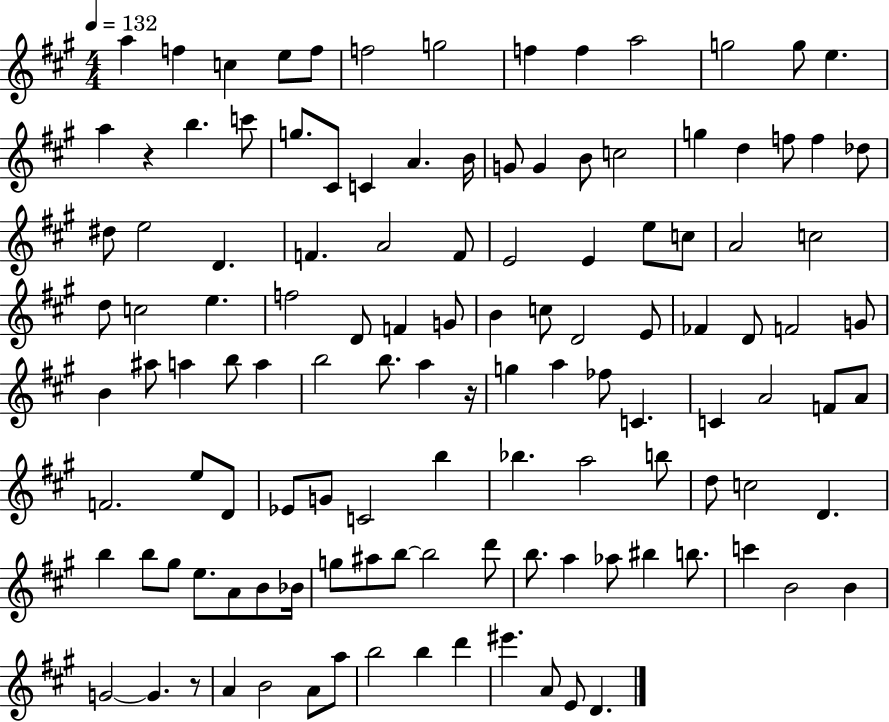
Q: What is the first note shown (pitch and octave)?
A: A5